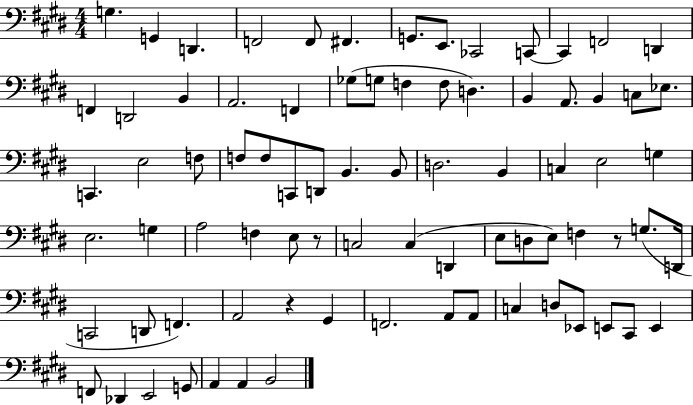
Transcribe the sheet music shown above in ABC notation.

X:1
T:
M:4/4
L:1/8
K:E clef=bass
=G,3 =G,,2 =D,,3 | =F,,4 =F,, ^F,,3 | =G,,3/2 E,,3/2 _C,,4 =C,,- | =C,,2 =F,,4 =D,,2 |
=F,,2 =D,,4 B,,2 | A,,6 =F,,2 | (_G, =G, =F,2 =F, =D,3) | B,,2 A,,3/2 B,,2 =C, _E,3/2 |
=C,,3 E,4 =F, | =F, =F, =C,, =D,, B,,3 B,, | =D,6 B,,2 | =C,2 E,4 =G,2 |
E,6 =G,2 | A,4 =F,2 E, z | =C,4 (=C,2 =D,,2 | E, =D, E,) =F,2 z (=G,3/2 =D,,/2 |
=C,,4 =D,, =F,,3) | A,,4 z2 G,,2 | =F,,6 A,, A,, | =C,2 =D, _E,, =E,, ^C,, =E,,2 |
=F,, _D,,2 E,,4 =G,, | A,,2 A,,2 B,,4 |]